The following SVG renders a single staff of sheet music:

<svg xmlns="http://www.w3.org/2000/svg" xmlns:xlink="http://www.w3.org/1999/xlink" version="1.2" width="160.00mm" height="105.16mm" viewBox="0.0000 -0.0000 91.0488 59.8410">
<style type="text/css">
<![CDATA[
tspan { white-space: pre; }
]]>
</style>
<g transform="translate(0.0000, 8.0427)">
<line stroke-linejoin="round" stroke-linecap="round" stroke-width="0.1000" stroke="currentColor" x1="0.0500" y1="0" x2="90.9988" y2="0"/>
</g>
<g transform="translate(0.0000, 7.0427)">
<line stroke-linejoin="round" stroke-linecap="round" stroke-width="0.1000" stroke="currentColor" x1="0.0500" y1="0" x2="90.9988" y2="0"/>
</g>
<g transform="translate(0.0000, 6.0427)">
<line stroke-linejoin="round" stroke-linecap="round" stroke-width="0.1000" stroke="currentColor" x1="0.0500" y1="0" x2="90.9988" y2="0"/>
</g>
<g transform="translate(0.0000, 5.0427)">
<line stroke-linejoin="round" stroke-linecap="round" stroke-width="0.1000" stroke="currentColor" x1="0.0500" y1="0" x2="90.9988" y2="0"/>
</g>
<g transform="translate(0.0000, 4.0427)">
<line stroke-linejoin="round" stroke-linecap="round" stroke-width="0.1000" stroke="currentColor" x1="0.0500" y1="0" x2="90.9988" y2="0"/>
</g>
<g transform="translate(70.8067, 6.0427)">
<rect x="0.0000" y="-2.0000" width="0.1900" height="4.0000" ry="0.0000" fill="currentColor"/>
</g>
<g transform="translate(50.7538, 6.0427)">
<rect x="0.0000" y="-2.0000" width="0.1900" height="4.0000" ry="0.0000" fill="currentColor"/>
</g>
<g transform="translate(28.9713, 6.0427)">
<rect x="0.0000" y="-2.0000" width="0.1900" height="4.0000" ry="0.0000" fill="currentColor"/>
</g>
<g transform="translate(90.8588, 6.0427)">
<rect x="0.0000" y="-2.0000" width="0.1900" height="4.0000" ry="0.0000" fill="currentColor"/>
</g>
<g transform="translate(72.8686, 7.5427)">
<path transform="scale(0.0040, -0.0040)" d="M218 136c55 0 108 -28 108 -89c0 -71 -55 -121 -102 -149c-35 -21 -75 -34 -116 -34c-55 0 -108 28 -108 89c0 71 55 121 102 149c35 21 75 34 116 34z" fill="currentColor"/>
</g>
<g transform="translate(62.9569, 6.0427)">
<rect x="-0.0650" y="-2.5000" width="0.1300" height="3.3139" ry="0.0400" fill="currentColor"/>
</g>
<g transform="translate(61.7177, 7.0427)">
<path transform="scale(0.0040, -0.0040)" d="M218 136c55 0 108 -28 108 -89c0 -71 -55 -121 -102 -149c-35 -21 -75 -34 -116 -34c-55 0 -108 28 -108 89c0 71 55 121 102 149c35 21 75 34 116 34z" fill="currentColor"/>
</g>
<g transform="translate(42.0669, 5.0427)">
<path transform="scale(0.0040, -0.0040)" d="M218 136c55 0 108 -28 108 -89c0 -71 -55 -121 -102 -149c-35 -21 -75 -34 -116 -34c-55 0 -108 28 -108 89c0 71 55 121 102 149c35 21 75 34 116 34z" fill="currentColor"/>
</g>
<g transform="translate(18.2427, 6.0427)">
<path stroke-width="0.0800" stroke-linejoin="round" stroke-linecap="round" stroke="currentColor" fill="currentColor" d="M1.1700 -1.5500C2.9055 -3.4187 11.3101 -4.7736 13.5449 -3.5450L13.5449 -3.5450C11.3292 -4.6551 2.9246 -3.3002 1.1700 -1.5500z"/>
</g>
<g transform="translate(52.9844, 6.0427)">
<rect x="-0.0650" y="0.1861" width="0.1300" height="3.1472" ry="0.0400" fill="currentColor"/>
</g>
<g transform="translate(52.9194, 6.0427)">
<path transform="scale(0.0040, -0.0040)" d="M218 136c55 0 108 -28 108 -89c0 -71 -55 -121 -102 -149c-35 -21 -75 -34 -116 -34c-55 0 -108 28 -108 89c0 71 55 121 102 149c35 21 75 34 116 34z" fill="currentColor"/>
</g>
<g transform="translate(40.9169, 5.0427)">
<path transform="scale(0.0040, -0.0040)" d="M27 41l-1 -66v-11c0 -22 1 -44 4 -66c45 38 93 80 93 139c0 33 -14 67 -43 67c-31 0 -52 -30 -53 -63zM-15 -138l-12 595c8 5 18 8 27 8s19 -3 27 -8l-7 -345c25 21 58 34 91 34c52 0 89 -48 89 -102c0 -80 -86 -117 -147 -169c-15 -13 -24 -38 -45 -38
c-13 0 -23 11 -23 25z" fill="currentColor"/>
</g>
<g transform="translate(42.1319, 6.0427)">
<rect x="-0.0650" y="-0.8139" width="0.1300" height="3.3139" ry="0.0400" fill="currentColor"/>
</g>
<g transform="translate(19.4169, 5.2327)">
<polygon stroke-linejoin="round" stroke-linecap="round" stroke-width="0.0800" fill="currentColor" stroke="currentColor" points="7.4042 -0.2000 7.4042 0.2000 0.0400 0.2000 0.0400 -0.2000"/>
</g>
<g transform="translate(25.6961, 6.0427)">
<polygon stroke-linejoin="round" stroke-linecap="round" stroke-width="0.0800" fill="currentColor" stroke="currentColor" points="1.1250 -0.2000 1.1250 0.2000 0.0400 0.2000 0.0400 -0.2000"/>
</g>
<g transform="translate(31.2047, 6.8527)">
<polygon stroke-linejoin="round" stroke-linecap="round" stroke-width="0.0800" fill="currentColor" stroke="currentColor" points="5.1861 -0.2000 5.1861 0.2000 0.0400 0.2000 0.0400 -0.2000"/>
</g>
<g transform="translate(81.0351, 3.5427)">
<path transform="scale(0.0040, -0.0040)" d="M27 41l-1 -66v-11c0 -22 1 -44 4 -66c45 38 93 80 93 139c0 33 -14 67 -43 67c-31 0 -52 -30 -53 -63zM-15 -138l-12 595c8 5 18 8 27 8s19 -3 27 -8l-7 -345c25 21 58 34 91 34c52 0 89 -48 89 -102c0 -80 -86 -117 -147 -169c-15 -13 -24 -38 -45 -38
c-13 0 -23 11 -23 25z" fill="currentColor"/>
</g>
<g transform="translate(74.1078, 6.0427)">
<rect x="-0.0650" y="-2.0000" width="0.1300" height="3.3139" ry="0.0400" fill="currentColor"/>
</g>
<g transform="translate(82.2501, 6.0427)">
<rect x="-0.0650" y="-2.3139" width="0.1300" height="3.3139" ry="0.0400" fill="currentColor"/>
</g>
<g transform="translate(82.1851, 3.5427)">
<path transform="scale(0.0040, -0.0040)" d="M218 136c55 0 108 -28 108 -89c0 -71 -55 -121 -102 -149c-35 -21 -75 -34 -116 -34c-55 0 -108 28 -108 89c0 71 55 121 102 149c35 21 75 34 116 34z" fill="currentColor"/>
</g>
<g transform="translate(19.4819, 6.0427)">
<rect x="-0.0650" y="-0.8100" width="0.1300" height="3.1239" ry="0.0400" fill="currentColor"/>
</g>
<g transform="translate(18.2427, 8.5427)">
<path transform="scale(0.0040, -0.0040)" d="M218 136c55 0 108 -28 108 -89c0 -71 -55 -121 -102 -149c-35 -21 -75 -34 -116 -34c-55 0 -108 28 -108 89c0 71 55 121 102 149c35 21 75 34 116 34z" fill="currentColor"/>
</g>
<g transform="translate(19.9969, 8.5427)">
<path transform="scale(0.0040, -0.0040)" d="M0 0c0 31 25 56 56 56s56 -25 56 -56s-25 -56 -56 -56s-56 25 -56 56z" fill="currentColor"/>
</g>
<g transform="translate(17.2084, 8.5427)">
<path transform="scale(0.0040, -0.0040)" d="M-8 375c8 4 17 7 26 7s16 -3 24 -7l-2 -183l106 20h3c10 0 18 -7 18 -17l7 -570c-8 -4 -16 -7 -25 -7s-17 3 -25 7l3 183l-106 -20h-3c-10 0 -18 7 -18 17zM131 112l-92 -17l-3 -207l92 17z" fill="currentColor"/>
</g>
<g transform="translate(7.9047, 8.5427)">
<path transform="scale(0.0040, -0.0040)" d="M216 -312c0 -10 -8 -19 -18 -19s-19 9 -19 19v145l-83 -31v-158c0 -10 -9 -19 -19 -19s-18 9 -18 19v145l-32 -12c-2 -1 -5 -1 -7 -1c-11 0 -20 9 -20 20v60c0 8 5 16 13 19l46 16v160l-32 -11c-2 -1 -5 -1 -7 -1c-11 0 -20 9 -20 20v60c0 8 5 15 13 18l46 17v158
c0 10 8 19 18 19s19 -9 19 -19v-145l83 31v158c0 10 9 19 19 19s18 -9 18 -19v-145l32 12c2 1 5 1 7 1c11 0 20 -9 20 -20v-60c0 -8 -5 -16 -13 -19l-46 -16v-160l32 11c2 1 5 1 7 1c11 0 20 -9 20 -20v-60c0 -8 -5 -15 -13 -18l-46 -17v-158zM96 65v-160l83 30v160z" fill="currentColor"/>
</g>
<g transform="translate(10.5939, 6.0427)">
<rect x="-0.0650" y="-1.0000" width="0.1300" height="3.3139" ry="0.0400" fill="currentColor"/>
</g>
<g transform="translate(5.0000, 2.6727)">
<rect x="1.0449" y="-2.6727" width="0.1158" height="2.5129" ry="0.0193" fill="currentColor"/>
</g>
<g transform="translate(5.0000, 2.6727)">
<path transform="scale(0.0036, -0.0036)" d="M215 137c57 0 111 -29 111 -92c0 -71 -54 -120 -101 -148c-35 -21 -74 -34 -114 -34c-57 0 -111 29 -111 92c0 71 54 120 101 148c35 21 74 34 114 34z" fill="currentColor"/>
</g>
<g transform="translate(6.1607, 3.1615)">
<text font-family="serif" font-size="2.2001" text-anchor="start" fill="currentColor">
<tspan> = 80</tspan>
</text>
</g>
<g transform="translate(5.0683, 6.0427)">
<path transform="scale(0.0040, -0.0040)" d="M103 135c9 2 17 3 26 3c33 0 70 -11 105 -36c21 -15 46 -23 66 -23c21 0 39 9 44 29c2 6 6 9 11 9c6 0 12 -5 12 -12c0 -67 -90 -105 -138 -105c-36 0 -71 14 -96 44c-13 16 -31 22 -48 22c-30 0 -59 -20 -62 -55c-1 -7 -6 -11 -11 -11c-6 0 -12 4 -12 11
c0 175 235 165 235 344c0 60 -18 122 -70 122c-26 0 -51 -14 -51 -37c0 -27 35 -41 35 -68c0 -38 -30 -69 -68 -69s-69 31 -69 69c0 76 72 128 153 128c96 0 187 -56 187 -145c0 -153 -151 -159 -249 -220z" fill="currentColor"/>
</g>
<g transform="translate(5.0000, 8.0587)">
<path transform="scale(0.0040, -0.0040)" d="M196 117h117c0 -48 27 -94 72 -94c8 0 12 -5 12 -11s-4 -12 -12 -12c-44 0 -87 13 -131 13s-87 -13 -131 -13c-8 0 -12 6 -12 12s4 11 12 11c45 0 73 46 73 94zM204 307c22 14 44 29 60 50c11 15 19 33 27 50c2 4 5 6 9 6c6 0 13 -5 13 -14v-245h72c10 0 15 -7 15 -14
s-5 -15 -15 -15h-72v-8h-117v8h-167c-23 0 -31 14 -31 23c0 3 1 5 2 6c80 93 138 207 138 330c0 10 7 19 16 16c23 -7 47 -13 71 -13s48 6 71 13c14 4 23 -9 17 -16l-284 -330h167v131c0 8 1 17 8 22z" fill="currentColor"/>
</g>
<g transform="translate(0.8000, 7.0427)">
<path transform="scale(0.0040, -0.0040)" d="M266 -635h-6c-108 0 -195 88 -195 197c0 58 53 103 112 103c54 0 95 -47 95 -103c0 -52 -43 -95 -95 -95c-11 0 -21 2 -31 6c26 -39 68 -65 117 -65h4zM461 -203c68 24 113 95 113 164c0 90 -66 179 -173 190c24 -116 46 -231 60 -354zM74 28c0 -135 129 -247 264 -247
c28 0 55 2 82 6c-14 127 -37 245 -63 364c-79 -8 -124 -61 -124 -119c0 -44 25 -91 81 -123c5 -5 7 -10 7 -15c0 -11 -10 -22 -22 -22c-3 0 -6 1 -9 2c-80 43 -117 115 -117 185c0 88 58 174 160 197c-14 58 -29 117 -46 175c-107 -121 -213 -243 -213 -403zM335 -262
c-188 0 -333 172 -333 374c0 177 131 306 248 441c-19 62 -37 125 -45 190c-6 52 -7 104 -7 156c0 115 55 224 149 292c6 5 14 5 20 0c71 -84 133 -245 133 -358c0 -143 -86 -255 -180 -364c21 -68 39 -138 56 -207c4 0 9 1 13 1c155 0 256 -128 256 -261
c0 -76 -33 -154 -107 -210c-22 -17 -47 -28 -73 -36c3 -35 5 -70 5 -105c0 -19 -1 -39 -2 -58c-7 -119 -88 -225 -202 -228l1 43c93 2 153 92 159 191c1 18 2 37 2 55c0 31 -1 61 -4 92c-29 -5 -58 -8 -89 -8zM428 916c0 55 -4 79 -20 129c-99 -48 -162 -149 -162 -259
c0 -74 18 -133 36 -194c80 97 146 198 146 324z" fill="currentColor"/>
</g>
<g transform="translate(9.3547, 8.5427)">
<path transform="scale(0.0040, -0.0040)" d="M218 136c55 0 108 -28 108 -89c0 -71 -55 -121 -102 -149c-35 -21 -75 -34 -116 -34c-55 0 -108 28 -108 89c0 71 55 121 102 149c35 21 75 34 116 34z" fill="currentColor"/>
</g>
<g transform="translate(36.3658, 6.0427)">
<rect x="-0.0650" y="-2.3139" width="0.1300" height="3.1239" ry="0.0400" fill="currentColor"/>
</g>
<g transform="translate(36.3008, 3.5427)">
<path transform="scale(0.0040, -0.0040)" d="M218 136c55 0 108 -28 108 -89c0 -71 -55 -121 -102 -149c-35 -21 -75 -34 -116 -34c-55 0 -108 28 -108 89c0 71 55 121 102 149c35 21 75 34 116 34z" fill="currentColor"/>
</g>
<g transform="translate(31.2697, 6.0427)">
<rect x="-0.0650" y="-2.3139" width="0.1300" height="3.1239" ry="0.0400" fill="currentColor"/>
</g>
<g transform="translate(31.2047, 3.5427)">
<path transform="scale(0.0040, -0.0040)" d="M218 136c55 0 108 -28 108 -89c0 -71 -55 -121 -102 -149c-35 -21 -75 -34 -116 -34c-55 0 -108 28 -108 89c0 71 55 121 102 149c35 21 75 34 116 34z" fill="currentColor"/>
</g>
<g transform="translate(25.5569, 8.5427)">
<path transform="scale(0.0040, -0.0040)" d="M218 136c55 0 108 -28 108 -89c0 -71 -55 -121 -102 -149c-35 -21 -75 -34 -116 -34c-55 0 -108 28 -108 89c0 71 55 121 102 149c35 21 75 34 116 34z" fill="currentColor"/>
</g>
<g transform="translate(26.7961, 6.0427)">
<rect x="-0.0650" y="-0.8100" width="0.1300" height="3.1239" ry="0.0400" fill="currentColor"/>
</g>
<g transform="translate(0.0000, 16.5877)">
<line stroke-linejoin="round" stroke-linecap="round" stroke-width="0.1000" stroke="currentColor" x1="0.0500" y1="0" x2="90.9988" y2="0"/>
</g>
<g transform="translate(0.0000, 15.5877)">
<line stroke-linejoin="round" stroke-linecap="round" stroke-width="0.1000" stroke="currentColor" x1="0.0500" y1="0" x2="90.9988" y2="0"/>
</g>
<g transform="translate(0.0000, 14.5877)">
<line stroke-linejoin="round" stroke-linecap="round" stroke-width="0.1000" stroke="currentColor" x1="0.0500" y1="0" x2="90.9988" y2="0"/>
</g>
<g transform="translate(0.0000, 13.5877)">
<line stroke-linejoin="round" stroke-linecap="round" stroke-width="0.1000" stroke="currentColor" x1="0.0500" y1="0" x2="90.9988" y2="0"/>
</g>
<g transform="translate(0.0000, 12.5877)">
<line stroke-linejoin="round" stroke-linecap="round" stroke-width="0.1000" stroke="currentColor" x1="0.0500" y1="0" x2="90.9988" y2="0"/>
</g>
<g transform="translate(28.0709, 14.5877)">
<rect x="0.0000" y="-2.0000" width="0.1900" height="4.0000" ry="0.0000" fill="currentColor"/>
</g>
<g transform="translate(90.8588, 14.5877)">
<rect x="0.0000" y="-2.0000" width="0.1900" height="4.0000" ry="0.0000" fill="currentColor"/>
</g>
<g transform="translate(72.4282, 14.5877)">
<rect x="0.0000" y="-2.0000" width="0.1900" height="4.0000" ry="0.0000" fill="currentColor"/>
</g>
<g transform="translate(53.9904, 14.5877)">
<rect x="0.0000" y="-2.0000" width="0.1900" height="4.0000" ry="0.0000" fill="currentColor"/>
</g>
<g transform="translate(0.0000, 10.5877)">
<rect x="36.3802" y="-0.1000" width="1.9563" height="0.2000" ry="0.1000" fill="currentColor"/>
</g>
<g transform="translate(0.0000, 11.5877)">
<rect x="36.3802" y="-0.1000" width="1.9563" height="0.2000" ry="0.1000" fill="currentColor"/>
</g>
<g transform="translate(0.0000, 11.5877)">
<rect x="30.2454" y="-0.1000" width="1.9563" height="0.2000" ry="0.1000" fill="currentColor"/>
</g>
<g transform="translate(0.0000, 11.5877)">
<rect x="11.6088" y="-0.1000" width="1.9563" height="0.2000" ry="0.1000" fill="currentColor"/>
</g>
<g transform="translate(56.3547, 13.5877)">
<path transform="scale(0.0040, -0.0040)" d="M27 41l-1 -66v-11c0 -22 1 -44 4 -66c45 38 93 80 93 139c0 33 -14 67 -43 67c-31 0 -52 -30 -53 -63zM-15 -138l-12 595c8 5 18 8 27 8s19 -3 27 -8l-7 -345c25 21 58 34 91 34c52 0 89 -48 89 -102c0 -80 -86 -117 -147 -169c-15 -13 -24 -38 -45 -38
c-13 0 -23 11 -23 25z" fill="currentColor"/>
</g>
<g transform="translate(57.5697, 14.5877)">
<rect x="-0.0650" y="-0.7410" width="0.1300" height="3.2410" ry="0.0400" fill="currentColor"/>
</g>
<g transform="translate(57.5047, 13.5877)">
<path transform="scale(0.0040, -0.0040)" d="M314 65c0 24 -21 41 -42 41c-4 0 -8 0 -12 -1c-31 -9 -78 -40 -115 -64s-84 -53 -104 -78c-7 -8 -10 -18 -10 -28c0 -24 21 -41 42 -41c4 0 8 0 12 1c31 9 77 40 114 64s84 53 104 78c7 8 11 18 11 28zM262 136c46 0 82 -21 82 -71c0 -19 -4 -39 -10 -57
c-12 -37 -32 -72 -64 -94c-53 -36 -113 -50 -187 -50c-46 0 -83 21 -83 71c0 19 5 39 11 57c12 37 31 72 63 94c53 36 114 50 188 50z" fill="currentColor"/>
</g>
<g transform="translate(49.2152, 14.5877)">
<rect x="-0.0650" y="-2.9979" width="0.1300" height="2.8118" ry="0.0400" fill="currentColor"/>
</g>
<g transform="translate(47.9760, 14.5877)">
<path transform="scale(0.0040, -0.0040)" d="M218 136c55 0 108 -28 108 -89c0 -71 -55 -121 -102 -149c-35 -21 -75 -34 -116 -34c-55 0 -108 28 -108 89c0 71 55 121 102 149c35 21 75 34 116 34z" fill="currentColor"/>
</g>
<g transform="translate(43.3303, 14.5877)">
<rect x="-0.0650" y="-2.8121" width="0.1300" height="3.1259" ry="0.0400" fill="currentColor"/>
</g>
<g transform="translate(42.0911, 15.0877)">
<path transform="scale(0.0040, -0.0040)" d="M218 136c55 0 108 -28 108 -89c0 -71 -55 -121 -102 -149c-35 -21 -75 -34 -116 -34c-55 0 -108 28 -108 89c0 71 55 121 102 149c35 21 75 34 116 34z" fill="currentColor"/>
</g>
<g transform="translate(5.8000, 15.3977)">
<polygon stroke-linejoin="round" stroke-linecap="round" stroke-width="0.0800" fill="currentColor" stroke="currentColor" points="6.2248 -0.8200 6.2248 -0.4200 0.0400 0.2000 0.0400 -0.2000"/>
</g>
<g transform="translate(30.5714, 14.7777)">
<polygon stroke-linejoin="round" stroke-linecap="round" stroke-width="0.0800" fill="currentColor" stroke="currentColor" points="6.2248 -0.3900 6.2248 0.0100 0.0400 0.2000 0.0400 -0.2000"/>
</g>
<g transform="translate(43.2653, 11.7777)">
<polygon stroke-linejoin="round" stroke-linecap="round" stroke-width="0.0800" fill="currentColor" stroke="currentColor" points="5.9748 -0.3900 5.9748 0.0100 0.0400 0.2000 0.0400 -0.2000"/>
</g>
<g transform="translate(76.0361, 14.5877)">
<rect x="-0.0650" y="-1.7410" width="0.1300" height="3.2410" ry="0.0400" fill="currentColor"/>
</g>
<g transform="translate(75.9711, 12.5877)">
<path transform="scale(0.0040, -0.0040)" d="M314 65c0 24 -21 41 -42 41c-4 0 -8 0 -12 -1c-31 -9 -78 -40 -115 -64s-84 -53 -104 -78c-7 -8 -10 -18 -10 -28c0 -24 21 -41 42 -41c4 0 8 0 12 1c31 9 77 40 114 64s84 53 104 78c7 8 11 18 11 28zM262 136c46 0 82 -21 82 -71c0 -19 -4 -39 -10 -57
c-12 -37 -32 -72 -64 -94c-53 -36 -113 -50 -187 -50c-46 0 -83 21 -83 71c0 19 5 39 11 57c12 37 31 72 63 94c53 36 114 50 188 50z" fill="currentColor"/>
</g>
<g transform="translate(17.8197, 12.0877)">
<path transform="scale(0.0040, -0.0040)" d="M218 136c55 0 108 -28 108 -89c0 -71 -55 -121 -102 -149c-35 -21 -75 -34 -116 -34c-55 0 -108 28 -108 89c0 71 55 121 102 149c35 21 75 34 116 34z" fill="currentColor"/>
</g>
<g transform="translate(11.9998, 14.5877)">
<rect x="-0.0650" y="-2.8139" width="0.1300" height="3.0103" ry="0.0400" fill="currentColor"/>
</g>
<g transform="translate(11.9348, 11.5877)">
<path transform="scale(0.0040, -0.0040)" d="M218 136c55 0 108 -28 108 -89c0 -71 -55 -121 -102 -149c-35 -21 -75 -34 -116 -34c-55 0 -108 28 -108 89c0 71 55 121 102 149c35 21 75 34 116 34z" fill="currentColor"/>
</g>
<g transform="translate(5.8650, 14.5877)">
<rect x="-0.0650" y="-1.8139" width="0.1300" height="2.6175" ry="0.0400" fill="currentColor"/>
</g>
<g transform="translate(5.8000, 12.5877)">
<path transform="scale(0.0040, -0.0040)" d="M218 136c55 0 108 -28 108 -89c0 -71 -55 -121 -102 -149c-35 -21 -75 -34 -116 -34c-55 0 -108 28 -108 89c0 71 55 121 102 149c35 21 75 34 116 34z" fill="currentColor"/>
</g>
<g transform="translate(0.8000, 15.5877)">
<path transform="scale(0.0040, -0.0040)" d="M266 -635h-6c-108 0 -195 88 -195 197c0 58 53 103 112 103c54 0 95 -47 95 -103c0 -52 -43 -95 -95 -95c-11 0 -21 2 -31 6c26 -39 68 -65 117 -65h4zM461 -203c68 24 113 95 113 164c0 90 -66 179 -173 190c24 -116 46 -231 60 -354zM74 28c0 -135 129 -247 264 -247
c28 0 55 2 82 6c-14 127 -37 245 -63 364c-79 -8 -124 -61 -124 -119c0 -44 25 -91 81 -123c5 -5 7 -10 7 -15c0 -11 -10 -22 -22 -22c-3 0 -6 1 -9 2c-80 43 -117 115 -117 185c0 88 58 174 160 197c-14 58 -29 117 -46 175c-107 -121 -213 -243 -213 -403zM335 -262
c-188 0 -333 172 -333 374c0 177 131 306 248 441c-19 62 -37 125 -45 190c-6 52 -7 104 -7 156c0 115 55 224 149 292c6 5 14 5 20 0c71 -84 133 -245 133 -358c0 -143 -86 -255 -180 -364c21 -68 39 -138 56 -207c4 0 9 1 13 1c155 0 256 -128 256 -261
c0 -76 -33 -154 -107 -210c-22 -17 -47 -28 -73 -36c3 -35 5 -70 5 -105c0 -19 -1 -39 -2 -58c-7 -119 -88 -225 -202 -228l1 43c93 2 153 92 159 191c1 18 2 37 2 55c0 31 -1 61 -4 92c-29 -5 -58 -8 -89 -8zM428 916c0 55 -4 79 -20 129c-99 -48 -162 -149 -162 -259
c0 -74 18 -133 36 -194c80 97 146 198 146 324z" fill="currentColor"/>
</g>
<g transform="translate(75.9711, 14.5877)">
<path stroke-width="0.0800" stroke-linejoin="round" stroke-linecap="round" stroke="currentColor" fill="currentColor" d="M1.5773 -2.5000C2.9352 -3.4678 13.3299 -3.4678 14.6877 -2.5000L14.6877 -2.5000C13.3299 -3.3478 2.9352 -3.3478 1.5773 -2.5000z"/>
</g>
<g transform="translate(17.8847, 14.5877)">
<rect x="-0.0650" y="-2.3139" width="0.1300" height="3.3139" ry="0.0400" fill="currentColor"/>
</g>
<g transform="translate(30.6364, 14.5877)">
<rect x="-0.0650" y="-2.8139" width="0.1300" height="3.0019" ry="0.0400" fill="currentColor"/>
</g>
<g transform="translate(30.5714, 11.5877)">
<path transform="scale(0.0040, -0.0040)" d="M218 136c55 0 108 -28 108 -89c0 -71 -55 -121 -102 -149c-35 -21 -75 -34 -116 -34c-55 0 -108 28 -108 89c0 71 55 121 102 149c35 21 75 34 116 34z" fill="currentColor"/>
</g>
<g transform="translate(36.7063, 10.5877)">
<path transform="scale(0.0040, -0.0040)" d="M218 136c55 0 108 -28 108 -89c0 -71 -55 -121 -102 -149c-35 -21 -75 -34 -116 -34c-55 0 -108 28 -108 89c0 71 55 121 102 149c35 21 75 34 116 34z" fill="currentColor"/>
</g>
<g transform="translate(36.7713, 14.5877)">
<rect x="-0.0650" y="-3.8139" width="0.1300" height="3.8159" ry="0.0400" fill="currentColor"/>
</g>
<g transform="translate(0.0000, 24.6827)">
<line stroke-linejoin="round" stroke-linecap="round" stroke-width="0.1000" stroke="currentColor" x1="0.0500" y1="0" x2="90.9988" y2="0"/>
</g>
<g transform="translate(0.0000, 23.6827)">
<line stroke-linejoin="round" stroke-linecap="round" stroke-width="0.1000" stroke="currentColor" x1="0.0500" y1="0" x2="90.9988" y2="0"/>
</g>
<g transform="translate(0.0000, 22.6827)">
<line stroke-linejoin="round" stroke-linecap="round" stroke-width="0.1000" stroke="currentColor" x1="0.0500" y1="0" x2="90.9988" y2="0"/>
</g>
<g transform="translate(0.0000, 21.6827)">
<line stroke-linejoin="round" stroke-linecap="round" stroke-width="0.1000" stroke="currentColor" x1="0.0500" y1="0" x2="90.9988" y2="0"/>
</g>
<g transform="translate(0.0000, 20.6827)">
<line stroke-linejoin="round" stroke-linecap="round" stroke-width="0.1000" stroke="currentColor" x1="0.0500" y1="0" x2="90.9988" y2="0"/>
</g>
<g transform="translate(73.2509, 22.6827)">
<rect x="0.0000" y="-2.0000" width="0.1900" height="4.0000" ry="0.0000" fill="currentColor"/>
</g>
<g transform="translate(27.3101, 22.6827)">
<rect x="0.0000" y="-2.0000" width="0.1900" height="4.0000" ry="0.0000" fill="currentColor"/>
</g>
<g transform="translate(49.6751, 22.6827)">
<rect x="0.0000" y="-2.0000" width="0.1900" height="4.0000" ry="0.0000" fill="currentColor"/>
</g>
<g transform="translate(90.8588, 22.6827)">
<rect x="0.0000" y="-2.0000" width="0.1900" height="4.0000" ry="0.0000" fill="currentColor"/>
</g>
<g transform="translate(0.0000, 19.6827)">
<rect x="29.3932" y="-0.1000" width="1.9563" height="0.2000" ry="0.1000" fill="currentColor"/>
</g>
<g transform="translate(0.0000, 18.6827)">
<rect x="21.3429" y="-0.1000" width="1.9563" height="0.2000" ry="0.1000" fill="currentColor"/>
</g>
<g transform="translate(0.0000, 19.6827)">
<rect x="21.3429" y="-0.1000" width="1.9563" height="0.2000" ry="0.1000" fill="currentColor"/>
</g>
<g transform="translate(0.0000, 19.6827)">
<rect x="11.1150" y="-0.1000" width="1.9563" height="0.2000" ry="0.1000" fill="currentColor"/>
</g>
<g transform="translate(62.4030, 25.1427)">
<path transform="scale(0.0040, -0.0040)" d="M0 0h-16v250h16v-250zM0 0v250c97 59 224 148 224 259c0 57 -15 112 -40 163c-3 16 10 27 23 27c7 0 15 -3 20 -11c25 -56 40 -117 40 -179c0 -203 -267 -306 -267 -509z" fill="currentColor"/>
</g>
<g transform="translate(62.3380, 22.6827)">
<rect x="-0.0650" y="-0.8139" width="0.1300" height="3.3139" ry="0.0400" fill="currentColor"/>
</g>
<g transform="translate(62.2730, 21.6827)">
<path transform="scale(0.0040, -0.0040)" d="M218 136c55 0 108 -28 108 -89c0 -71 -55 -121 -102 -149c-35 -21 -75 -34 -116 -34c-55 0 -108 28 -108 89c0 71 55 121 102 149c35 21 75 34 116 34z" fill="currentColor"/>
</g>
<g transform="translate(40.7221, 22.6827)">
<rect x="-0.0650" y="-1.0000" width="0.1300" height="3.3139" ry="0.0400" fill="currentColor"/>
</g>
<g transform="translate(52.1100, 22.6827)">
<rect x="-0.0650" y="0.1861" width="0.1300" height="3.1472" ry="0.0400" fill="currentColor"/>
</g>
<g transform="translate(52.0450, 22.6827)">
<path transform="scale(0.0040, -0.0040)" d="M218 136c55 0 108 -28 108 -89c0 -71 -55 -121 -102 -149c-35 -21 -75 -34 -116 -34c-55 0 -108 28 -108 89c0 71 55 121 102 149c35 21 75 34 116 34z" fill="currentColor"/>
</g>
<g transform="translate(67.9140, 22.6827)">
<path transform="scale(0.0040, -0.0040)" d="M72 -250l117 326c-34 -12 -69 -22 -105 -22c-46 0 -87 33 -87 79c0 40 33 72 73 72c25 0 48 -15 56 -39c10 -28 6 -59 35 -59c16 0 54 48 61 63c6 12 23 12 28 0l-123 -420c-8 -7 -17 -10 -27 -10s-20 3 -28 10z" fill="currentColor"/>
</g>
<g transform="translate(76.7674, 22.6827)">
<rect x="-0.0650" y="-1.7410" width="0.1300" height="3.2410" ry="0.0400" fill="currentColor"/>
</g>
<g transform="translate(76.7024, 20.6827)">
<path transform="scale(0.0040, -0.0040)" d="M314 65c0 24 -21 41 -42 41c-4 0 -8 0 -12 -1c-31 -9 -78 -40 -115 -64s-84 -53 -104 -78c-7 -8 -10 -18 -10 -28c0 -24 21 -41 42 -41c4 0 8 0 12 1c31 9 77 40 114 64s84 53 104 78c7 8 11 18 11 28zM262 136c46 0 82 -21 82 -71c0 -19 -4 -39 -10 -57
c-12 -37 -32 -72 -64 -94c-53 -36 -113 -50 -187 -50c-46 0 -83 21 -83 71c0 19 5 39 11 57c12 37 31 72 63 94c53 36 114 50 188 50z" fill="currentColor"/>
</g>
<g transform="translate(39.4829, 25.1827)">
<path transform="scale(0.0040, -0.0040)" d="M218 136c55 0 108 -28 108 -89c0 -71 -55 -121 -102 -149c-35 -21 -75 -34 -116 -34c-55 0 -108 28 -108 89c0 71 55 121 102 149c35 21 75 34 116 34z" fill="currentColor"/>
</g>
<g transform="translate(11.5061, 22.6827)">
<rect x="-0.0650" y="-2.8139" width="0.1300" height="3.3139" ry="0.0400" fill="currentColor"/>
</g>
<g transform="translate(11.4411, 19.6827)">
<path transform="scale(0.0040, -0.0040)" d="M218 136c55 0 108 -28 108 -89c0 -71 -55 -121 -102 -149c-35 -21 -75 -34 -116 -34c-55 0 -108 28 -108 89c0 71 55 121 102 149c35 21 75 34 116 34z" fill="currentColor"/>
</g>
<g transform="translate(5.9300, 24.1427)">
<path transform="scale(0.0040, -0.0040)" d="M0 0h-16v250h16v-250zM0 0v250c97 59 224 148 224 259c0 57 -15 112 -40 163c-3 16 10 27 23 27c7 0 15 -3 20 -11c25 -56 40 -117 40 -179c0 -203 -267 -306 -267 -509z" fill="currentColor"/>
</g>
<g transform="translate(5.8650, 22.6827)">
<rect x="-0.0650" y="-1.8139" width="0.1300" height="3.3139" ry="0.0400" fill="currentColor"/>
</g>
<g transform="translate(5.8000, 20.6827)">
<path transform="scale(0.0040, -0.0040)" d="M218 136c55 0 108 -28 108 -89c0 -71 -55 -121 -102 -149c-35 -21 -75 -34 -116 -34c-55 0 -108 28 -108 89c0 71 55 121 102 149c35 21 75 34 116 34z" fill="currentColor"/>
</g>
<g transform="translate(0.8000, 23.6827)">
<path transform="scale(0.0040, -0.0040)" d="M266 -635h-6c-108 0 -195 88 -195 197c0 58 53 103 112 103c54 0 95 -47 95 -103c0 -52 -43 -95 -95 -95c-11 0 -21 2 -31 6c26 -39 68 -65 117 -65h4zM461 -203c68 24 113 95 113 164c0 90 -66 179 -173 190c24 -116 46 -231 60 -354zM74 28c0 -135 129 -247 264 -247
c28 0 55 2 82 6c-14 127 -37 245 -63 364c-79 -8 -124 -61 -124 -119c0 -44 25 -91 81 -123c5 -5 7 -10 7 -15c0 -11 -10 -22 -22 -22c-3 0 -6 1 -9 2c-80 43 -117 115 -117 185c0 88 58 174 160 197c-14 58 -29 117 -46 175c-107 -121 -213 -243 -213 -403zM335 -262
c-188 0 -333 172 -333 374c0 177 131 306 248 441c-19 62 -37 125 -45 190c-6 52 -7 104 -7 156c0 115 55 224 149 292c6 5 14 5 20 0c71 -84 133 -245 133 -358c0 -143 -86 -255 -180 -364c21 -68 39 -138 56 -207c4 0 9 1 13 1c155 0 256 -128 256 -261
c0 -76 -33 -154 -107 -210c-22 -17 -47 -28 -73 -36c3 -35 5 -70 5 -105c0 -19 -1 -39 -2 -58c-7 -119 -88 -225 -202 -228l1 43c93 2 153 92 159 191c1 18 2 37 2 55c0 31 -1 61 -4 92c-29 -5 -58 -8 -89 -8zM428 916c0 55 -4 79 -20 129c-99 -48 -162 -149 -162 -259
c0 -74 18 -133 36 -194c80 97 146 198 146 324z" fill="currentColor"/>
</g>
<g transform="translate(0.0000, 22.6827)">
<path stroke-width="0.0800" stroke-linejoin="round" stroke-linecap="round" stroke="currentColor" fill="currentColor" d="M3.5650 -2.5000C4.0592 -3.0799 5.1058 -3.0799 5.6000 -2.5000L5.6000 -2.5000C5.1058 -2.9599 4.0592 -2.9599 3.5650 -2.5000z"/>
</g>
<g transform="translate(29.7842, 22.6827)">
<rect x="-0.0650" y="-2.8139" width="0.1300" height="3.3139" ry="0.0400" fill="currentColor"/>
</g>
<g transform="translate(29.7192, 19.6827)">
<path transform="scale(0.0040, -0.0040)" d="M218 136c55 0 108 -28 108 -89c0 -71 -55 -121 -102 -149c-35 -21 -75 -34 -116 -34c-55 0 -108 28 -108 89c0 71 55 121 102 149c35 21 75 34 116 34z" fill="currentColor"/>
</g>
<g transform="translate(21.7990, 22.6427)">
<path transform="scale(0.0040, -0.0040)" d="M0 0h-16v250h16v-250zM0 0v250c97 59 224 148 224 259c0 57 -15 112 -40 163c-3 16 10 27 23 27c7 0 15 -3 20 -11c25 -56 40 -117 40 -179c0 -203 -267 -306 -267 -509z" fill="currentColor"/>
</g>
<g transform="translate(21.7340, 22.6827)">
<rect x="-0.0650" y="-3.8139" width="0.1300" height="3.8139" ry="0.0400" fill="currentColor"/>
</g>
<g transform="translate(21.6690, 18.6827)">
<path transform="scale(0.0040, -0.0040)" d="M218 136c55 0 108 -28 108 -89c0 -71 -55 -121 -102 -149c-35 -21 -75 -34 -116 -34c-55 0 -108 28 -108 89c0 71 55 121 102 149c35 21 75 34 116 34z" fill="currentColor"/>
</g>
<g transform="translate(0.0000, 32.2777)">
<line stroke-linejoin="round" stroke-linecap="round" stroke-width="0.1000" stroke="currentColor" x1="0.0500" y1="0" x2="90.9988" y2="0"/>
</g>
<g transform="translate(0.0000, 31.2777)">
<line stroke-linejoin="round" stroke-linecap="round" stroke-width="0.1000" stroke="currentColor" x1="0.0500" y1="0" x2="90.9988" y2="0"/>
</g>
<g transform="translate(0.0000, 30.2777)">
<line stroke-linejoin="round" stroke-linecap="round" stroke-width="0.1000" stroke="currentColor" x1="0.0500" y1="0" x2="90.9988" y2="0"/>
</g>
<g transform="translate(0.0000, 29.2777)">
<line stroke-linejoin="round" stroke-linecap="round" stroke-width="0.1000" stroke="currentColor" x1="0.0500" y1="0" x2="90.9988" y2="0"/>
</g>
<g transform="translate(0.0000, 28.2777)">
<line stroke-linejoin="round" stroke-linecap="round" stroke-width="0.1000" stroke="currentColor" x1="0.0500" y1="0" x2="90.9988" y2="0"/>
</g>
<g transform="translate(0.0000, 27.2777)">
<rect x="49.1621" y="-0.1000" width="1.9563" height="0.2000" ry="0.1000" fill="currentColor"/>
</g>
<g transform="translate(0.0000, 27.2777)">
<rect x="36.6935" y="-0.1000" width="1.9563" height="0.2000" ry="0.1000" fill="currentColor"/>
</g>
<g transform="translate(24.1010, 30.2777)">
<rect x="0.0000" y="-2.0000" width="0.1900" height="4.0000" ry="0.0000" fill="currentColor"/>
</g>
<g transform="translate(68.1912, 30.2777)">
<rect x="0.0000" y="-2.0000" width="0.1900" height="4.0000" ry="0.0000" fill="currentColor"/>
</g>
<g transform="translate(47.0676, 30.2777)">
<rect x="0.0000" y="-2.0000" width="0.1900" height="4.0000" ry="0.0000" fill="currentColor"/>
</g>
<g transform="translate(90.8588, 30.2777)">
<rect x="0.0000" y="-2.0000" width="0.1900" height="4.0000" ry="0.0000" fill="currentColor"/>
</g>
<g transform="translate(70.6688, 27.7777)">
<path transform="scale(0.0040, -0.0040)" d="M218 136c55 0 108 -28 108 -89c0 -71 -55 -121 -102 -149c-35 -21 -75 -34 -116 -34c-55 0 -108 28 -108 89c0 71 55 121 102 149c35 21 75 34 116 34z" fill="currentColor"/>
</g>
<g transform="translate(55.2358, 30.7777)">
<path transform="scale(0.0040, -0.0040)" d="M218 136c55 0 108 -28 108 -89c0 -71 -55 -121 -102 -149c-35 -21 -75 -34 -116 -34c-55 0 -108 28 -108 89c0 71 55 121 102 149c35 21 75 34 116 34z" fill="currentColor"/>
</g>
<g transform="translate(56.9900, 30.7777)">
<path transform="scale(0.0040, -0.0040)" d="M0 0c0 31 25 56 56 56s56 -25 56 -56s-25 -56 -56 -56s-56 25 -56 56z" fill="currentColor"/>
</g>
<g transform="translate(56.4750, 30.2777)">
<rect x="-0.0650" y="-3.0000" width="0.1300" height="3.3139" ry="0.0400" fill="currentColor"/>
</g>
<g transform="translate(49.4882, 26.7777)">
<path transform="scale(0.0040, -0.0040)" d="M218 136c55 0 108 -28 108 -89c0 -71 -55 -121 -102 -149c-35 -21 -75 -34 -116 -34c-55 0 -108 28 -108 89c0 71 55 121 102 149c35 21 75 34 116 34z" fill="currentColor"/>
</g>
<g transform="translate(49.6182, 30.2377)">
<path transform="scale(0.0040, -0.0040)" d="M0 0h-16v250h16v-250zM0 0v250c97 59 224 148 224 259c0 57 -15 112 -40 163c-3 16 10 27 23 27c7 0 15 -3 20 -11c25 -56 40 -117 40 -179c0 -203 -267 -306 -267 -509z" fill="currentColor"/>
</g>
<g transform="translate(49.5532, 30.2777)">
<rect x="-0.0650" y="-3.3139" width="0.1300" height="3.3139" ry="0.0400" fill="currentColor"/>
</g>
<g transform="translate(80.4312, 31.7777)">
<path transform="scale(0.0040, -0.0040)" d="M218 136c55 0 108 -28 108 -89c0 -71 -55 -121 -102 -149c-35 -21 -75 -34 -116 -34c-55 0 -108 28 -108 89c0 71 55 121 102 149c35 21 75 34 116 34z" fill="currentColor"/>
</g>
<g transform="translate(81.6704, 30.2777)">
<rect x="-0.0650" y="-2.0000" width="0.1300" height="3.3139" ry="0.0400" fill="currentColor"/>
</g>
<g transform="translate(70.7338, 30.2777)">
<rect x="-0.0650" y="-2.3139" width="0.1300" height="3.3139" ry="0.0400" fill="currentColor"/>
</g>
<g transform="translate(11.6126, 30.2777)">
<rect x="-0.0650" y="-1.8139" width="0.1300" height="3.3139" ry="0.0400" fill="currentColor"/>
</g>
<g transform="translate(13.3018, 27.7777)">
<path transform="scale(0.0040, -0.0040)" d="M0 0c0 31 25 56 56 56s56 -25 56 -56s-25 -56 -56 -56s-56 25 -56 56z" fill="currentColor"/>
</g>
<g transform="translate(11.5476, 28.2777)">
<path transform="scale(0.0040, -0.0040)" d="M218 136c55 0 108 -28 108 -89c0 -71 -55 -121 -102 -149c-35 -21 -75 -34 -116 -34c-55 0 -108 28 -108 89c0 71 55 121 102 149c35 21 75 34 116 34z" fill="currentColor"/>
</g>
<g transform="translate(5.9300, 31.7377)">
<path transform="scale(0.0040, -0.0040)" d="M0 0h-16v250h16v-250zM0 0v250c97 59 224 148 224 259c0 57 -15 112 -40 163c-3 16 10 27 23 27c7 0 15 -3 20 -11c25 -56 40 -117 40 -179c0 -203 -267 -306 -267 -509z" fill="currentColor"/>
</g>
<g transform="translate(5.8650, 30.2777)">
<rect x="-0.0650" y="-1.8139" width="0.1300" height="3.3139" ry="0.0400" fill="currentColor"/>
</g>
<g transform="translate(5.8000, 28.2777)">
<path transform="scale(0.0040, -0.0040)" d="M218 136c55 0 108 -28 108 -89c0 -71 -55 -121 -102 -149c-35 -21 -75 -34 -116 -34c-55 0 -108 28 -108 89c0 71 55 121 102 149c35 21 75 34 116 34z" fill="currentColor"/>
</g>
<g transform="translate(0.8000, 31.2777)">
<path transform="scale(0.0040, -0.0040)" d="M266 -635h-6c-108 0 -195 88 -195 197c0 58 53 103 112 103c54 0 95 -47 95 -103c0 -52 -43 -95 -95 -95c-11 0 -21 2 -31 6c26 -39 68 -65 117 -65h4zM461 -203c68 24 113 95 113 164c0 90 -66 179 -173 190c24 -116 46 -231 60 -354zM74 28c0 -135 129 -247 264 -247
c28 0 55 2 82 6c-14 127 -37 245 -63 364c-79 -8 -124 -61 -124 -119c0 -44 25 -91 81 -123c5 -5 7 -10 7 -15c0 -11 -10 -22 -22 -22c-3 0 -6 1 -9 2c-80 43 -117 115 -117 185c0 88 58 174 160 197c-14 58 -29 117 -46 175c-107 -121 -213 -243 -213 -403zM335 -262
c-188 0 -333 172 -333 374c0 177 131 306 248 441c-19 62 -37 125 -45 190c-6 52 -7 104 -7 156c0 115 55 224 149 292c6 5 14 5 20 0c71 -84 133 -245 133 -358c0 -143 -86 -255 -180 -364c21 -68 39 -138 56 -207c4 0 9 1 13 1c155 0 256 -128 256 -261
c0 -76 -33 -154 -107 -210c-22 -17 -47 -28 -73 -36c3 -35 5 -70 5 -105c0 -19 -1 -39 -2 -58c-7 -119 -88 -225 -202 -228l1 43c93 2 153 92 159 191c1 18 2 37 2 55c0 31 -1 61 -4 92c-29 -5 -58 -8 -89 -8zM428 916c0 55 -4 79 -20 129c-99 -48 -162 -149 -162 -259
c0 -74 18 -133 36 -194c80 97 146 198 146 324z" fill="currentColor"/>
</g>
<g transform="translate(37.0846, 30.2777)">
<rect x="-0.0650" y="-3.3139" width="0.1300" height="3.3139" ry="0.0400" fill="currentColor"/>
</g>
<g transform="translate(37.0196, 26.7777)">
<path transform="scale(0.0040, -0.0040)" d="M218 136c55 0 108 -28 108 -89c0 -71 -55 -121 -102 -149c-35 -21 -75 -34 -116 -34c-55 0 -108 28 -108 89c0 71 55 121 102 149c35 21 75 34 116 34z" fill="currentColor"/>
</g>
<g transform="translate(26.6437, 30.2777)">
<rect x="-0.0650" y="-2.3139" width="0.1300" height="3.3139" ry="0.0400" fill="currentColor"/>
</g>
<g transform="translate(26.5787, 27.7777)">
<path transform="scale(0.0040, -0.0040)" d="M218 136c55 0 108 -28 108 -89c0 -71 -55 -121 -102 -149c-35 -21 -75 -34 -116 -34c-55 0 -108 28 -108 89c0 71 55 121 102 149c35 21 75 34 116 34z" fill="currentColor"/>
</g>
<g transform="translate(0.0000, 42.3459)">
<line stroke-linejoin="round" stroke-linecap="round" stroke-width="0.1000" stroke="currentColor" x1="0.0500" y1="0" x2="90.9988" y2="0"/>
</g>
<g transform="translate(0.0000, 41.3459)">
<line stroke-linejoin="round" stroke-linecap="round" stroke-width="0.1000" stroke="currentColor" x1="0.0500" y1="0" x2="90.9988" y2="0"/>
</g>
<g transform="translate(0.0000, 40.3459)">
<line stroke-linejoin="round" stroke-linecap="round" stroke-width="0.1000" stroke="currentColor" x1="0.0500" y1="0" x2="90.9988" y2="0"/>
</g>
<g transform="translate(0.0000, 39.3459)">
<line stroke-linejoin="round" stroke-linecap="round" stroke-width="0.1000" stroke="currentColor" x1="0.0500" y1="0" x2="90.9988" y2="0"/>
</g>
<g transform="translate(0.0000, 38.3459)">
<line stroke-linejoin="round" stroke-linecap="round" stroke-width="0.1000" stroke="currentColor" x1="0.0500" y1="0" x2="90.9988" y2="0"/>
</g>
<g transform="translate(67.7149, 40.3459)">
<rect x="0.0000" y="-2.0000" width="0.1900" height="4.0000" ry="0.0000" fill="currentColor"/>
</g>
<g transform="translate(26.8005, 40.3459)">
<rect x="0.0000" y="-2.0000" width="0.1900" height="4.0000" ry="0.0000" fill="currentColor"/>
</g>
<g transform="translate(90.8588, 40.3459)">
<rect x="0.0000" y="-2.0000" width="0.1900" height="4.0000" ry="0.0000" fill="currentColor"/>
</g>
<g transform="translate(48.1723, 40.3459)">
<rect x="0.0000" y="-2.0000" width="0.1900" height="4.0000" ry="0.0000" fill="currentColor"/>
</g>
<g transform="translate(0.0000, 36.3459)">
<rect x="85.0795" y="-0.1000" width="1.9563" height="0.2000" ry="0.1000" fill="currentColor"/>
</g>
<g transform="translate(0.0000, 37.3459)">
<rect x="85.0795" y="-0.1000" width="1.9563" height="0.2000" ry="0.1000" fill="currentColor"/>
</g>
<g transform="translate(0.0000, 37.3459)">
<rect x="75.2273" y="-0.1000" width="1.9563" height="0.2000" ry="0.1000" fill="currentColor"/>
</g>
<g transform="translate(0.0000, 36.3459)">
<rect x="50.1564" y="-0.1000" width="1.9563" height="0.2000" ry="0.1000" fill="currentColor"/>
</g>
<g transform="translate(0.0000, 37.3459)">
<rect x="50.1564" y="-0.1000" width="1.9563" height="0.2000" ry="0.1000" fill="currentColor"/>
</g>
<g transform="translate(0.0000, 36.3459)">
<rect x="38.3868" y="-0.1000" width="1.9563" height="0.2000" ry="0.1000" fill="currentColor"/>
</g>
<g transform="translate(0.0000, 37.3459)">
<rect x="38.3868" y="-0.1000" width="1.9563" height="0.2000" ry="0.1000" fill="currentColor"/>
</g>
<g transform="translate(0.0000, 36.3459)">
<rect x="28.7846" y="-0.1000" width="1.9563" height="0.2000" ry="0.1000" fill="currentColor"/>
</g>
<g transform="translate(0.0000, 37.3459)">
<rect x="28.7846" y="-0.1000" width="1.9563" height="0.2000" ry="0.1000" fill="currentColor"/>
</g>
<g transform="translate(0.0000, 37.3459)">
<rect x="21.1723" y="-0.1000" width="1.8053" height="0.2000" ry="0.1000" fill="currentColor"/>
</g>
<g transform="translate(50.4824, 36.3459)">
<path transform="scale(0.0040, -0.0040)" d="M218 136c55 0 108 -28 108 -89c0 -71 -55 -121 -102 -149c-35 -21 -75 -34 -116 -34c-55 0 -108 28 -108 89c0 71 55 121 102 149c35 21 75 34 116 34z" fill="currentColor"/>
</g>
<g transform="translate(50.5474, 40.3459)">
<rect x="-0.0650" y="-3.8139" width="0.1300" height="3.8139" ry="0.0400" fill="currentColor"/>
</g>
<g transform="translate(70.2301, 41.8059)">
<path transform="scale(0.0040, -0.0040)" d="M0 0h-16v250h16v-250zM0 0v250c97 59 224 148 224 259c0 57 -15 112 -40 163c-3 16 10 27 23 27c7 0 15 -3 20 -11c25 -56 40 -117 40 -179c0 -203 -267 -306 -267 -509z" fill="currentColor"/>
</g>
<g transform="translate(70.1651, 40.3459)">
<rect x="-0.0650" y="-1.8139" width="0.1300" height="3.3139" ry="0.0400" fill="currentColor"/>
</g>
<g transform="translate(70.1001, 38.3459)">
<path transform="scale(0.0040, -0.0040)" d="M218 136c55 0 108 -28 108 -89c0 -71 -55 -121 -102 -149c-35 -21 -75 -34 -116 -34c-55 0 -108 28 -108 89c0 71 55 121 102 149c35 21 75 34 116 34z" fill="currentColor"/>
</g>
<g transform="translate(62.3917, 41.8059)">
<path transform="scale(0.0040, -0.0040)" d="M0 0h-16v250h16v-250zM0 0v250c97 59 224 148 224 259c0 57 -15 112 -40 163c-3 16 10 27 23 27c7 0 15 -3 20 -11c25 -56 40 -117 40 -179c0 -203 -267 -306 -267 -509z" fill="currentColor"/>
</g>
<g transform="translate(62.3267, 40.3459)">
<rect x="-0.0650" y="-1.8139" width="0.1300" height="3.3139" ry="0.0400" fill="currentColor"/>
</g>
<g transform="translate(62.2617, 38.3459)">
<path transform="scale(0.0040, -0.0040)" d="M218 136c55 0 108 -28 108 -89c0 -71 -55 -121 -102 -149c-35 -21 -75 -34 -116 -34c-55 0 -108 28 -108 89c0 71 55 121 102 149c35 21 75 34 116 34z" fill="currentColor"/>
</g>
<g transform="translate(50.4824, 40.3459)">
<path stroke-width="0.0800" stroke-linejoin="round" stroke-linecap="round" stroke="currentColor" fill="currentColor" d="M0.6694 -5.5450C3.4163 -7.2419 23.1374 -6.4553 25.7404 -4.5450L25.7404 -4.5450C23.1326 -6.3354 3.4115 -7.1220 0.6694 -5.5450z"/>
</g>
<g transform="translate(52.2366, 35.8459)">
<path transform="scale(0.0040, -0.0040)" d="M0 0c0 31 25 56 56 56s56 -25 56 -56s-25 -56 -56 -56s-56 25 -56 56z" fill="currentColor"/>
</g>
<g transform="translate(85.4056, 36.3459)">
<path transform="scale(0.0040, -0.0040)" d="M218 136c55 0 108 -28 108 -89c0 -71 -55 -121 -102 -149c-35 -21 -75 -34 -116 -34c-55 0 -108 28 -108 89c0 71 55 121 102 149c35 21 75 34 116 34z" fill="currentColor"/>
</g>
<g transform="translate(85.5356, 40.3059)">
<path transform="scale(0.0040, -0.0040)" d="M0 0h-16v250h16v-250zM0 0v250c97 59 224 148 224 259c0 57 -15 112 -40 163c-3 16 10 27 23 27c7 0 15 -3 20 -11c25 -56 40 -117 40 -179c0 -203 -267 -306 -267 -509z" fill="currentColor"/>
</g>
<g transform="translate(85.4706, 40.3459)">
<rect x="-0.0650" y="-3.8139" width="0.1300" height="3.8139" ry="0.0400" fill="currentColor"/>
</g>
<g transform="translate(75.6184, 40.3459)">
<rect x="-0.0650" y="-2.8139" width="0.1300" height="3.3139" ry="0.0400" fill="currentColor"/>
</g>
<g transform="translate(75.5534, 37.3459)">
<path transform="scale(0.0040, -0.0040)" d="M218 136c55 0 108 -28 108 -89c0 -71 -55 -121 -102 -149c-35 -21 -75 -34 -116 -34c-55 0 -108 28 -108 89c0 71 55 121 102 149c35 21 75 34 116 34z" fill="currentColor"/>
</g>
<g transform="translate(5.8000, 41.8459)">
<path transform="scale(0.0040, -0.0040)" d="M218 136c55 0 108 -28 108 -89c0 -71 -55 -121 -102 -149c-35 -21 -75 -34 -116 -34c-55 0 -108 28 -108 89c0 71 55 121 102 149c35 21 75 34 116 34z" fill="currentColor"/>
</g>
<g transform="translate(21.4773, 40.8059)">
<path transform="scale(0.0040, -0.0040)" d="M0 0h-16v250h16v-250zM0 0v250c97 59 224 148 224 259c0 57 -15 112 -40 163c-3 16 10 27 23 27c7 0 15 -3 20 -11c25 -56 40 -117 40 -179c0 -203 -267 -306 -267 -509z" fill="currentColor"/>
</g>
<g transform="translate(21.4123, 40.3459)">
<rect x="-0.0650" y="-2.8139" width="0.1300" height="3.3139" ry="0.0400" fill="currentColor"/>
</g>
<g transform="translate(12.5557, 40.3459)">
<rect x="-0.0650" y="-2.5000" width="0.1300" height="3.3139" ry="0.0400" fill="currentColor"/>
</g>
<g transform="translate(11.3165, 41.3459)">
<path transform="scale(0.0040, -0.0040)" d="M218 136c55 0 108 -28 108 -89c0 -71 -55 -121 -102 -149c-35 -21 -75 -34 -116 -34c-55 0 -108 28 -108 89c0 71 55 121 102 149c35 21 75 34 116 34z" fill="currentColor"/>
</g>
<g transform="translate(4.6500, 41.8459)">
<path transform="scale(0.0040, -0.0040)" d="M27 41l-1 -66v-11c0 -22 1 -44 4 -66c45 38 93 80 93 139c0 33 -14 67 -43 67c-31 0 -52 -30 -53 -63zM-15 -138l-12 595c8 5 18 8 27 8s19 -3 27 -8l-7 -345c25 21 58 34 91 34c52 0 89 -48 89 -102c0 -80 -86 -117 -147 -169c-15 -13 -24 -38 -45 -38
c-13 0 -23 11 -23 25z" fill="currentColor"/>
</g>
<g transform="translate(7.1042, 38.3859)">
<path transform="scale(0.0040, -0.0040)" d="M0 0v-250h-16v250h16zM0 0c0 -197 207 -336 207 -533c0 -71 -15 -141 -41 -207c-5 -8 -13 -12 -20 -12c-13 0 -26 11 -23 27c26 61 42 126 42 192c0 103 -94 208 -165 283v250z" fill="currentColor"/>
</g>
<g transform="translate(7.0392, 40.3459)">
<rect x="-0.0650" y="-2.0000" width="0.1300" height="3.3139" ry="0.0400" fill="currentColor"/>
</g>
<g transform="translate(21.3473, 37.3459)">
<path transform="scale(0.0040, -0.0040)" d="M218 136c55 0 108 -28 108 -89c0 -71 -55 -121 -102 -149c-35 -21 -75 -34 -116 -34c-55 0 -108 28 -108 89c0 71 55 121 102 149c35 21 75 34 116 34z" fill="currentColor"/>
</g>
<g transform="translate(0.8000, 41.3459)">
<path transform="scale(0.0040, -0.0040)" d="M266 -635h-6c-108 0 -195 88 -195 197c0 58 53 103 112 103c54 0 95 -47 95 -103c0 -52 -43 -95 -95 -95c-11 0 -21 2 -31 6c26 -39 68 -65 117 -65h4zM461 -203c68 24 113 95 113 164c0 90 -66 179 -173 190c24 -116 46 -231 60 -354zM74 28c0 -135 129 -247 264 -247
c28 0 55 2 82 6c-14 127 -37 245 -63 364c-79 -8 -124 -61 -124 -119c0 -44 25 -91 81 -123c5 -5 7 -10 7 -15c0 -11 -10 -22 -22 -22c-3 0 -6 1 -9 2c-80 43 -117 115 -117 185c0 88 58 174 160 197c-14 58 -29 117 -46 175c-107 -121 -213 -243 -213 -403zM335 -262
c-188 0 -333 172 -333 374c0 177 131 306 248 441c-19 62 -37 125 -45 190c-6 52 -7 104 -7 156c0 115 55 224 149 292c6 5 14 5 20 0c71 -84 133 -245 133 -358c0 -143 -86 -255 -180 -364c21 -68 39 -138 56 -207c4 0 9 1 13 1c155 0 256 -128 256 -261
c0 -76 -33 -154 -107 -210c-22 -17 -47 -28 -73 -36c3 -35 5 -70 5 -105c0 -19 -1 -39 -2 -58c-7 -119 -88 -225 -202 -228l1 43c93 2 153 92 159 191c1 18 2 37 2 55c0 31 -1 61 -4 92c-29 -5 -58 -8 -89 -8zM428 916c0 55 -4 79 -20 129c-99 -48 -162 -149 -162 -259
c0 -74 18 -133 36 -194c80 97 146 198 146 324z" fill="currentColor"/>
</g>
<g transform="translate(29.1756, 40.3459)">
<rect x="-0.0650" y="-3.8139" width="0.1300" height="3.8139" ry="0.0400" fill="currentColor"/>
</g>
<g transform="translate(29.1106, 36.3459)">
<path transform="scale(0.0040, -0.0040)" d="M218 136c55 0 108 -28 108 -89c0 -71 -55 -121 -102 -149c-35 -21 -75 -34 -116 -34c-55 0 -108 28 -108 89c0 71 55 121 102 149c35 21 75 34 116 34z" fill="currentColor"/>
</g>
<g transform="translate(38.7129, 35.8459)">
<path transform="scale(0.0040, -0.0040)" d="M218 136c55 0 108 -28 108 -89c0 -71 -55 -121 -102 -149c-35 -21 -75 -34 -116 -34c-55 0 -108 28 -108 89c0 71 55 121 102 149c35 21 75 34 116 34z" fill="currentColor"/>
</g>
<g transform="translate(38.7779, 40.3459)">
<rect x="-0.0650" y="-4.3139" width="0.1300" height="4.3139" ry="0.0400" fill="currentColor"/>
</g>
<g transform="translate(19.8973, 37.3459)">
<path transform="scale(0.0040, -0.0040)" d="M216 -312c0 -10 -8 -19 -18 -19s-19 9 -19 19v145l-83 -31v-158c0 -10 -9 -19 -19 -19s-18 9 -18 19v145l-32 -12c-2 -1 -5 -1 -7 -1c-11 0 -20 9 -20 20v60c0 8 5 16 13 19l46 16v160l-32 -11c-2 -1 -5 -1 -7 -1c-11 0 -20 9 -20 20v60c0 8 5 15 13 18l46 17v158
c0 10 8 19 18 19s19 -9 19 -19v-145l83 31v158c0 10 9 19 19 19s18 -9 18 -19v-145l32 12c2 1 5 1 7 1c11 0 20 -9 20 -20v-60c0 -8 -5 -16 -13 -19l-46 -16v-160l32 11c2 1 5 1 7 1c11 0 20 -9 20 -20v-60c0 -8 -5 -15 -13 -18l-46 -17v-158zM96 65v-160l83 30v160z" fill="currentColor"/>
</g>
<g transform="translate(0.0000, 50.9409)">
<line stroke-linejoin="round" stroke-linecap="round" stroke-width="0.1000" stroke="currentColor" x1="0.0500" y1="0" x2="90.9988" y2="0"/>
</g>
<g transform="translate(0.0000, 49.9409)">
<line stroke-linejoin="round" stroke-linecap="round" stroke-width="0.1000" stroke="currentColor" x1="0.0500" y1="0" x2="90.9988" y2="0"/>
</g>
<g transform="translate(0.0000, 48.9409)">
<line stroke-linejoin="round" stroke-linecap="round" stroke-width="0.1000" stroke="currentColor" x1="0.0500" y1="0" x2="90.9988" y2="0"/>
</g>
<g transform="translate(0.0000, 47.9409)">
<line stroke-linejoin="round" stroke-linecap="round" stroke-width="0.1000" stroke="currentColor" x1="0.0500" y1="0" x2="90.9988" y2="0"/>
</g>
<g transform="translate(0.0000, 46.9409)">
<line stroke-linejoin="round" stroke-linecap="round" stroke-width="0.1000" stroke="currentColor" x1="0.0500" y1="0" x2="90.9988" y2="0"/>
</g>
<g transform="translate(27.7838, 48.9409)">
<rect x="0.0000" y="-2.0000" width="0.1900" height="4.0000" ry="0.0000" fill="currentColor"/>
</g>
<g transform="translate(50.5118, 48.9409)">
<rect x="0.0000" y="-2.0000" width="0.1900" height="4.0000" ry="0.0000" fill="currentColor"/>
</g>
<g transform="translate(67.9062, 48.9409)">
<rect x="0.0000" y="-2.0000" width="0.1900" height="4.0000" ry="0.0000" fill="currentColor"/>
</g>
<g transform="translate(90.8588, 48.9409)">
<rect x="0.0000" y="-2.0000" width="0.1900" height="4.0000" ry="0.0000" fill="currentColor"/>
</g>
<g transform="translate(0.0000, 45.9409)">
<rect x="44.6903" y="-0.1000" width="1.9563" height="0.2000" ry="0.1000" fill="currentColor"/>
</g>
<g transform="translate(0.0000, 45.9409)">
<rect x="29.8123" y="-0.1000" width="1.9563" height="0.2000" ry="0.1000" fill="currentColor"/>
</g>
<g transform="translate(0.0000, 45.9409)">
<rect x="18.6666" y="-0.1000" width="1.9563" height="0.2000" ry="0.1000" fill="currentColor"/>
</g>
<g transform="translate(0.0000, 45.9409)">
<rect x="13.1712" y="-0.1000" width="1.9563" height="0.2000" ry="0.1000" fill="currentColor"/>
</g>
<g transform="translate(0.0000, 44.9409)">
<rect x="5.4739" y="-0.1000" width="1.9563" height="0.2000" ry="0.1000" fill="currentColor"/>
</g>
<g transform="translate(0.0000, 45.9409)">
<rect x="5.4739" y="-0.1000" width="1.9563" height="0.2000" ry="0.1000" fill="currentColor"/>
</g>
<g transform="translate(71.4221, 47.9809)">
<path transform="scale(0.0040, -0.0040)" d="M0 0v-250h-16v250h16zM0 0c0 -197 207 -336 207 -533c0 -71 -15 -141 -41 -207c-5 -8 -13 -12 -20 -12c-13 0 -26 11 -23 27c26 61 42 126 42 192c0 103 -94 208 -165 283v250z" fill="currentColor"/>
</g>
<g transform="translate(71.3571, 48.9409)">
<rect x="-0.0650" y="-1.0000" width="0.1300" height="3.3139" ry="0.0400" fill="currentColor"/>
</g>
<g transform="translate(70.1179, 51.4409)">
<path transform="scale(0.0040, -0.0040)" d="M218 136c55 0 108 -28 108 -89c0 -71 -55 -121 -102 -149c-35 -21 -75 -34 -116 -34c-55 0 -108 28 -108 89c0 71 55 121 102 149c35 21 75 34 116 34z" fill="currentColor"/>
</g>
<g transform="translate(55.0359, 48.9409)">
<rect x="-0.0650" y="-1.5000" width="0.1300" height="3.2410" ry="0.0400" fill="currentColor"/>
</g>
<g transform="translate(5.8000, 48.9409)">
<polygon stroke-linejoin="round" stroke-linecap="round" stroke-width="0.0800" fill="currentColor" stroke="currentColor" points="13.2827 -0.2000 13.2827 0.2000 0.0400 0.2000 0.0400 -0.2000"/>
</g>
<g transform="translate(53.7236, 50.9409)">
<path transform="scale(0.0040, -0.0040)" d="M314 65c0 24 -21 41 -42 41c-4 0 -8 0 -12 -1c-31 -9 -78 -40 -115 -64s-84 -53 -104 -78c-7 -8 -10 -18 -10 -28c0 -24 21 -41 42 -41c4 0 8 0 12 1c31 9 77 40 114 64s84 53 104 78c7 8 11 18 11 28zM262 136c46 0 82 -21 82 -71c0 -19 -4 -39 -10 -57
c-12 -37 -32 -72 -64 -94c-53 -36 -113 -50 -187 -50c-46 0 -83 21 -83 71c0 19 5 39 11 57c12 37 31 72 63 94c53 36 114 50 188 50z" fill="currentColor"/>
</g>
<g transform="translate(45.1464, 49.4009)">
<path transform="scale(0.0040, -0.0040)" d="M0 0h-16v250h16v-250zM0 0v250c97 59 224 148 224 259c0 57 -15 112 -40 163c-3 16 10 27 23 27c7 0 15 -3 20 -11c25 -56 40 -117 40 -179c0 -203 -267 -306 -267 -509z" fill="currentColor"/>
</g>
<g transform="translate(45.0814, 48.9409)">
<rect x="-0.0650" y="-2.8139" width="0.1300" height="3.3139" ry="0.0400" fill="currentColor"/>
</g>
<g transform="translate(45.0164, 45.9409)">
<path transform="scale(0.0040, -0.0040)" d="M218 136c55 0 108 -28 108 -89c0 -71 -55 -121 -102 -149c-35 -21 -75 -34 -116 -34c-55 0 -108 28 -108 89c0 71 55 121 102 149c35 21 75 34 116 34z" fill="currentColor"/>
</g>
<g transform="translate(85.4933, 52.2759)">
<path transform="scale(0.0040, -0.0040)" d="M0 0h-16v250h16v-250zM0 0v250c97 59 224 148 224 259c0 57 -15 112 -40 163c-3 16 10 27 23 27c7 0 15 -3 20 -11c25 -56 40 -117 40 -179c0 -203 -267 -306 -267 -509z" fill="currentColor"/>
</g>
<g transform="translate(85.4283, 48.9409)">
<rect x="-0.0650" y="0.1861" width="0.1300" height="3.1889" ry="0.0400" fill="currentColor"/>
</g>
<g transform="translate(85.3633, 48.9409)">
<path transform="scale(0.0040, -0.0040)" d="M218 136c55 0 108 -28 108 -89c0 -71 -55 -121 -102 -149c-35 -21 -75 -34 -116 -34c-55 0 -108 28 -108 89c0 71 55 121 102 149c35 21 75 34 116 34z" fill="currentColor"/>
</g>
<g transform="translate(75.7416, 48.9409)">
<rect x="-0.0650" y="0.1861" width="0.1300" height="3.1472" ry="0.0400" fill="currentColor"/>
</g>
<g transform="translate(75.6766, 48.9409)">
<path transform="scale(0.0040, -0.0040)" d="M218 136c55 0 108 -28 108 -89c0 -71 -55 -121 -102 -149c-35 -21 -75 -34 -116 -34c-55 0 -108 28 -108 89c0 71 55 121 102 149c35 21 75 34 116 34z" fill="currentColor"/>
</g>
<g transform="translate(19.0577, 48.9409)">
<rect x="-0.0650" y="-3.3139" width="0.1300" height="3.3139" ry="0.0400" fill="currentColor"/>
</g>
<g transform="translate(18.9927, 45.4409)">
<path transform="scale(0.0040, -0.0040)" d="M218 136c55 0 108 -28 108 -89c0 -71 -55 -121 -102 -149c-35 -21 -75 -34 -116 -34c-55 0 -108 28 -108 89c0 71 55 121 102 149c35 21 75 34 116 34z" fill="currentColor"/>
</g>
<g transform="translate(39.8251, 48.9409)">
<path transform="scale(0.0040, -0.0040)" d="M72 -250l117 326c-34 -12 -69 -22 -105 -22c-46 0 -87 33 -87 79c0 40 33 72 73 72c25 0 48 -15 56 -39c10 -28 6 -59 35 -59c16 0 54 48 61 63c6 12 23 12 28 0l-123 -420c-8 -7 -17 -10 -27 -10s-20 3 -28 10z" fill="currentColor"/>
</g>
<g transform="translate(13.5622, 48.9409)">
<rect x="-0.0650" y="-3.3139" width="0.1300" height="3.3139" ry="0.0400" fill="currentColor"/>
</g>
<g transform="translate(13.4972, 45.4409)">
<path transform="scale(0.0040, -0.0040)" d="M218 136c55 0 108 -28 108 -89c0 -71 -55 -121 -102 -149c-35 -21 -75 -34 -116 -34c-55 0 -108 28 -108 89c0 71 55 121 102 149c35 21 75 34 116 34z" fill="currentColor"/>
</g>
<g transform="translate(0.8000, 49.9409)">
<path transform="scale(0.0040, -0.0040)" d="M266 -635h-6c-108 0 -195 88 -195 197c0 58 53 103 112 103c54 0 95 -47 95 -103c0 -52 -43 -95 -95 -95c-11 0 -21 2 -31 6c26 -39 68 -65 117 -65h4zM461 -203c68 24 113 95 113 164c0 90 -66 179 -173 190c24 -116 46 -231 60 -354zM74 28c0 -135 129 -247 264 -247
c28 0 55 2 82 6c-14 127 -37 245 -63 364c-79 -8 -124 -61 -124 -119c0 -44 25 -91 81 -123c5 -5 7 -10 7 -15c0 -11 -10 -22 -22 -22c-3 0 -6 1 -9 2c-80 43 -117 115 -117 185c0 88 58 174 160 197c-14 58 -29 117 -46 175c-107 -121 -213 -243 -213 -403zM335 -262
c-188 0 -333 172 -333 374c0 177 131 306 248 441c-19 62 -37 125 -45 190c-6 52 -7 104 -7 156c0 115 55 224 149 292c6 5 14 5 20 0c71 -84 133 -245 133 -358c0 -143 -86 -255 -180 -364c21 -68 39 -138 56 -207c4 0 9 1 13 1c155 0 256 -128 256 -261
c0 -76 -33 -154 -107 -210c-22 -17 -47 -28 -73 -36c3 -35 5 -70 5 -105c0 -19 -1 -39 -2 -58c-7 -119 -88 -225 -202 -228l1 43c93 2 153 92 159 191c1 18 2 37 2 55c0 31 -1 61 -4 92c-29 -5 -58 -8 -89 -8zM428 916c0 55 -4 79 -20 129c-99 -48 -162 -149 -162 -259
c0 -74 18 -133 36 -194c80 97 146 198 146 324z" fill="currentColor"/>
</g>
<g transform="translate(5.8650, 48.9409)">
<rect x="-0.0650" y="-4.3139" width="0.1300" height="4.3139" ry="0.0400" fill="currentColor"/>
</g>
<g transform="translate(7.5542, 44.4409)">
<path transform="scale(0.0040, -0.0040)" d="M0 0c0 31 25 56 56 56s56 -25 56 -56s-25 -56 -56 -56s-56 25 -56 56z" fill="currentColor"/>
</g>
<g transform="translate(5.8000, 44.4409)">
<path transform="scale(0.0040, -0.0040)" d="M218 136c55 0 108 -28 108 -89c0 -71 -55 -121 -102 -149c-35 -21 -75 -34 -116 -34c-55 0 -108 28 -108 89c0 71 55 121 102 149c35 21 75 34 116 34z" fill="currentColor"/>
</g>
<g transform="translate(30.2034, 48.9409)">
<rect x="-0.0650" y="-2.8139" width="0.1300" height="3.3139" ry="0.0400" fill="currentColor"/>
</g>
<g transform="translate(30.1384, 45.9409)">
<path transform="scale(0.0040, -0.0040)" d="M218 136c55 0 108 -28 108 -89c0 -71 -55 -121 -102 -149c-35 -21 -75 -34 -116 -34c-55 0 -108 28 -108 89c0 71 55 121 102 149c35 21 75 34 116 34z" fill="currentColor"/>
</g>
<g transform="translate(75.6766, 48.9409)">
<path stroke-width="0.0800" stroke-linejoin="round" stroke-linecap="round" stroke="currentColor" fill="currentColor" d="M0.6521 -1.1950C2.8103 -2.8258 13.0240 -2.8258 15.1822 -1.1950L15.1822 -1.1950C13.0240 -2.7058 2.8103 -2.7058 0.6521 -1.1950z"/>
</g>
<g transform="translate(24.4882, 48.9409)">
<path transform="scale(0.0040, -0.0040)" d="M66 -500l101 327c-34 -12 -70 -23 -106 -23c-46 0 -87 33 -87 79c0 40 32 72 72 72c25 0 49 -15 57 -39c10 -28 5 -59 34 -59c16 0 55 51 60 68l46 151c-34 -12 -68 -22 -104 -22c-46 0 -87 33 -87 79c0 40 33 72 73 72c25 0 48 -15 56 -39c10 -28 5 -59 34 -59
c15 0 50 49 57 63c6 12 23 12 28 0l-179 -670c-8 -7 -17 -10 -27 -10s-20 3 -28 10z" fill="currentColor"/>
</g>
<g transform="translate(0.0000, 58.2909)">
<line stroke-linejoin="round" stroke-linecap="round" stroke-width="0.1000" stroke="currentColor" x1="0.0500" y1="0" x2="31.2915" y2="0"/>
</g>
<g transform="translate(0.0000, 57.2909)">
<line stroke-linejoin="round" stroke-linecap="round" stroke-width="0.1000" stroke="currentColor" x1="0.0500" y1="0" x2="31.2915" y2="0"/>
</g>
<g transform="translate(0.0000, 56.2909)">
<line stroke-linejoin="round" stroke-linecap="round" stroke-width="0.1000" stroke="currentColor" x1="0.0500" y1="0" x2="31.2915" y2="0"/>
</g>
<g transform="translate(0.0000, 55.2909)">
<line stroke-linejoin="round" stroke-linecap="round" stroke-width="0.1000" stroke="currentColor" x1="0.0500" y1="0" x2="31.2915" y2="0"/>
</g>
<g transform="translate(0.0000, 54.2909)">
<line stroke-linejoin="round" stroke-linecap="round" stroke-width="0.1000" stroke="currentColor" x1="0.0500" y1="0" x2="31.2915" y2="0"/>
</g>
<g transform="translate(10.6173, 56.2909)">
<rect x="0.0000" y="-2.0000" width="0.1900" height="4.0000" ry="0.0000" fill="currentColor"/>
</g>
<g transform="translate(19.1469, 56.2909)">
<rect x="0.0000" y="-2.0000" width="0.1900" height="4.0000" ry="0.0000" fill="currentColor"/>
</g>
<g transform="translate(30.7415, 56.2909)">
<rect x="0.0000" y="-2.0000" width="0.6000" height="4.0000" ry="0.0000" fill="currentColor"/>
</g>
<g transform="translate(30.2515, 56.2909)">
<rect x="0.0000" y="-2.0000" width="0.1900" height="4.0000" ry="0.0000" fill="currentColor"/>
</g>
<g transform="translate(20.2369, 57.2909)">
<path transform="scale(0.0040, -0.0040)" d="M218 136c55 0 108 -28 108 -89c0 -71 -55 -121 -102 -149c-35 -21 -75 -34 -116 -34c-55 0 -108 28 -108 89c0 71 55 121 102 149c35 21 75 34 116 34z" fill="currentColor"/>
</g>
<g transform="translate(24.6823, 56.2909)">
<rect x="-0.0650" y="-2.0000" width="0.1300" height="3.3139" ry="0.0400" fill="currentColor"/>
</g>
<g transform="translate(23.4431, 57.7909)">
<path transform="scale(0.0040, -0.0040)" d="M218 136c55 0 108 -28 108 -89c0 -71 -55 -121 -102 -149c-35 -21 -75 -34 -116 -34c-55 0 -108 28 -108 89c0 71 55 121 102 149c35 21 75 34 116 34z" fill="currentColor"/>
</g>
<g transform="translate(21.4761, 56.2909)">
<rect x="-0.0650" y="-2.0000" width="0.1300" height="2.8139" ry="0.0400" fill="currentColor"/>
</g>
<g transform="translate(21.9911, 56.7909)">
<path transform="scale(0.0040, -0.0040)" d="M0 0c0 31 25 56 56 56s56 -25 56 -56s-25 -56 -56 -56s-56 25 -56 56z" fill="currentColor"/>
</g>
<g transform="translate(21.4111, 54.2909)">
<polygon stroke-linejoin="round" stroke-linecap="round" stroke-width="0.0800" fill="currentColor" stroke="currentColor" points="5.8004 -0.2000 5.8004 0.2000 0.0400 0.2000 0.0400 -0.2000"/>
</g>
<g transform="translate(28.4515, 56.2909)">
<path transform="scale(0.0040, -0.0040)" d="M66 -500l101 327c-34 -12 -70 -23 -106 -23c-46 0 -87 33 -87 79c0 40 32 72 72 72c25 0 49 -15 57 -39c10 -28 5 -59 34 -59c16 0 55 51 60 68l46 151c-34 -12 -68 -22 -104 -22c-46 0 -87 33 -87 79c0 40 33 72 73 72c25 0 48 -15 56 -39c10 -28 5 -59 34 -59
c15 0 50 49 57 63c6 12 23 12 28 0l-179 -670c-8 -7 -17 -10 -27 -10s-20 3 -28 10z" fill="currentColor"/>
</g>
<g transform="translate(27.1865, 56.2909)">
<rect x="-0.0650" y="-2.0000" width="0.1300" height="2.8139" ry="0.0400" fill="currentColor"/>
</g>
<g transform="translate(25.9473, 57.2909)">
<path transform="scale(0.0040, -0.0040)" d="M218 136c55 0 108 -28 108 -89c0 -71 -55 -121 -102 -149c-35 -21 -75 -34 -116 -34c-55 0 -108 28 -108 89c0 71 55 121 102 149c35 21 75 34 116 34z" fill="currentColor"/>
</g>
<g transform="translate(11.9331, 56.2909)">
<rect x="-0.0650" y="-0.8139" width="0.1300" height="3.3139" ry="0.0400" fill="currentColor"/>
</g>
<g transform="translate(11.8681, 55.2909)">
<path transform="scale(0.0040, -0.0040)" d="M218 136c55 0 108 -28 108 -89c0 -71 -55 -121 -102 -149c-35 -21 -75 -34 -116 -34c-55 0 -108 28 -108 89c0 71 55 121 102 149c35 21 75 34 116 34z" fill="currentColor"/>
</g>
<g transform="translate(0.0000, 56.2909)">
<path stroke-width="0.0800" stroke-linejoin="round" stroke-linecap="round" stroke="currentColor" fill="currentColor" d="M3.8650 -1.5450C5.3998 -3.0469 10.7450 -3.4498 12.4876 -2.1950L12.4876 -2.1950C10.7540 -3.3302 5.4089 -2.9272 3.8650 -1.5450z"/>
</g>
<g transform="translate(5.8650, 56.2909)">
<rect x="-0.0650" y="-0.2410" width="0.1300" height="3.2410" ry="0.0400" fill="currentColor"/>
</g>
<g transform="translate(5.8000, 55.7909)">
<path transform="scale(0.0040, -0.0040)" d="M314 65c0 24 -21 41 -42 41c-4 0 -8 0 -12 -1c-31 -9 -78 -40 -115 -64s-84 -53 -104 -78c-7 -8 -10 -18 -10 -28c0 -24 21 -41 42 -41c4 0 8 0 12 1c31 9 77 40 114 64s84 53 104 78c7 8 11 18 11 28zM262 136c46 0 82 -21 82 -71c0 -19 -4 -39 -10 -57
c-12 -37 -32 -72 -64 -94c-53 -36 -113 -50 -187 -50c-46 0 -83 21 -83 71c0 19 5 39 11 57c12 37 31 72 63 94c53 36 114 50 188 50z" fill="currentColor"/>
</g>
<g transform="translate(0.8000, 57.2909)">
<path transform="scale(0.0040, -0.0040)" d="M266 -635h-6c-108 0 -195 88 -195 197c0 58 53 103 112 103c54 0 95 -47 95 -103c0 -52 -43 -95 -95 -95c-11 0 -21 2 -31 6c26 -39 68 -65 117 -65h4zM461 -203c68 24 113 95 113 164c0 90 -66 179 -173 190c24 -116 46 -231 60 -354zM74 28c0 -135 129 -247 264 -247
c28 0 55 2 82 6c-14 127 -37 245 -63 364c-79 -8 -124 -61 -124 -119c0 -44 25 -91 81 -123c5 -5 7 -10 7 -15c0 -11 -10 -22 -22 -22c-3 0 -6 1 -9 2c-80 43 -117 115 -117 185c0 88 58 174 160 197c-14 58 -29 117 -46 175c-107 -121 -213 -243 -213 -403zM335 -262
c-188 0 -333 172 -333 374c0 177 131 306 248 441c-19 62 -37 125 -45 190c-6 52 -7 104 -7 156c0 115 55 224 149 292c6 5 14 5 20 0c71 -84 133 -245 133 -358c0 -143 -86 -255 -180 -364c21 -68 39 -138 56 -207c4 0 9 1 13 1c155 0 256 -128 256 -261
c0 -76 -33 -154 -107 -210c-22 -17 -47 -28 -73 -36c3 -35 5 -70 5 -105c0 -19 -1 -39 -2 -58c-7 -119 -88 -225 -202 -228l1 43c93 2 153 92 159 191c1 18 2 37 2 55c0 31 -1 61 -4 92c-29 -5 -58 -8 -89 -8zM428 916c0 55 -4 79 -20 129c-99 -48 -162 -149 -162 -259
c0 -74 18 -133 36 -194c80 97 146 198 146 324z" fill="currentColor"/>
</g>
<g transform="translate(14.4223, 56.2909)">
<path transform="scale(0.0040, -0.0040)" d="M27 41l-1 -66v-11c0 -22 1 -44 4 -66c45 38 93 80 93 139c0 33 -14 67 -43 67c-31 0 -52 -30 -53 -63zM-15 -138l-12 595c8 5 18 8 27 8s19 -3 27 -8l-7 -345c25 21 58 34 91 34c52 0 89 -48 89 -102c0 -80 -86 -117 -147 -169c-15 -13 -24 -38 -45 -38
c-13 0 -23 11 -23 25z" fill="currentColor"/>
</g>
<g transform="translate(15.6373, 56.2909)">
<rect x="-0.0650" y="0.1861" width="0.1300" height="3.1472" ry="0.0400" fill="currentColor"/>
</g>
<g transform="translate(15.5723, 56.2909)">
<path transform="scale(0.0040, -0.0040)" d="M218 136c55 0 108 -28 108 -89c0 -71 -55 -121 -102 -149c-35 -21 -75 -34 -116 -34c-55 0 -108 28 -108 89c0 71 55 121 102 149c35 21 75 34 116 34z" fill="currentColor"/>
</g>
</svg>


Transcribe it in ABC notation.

X:1
T:
M:2/4
L:1/8
Q:1/4=80
K:C
^D2 (=D3/2 =D/2 | g) g _d2 | B2 G2 | F2 _g2 |
f a g2 | a c' A B | _d4 | f4- |
f a2 c' | a2 D2 | B2 d z | f4 |
f f3 | g2 b2 | b A3 | g2 F2 |
_F G2 ^a | c'2 d'2 | (c'3 f | f a2) c' |
d'3/2 b b z/2 | a2 z a | E4 | D (B2 B |
c4 | d2) _B2 | G3/2 F G z/2 |]